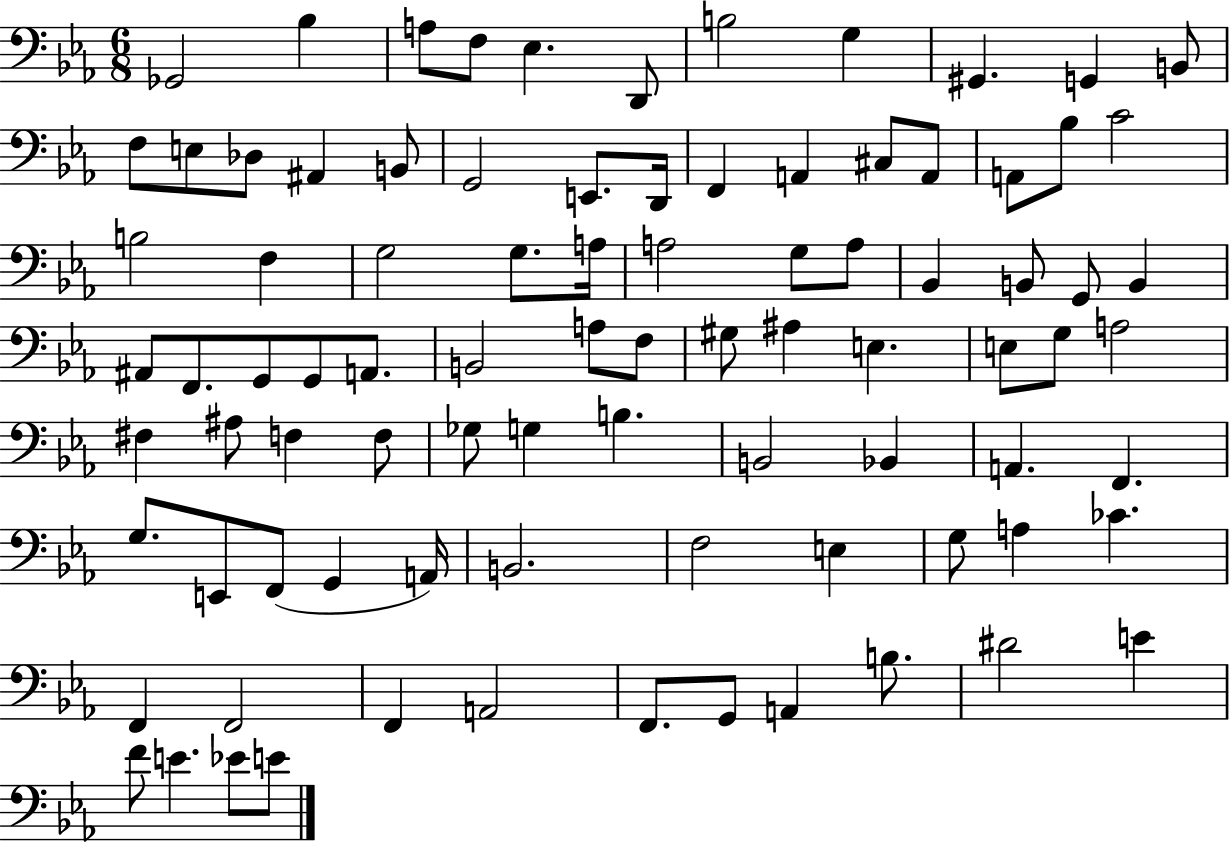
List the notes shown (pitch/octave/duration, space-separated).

Gb2/h Bb3/q A3/e F3/e Eb3/q. D2/e B3/h G3/q G#2/q. G2/q B2/e F3/e E3/e Db3/e A#2/q B2/e G2/h E2/e. D2/s F2/q A2/q C#3/e A2/e A2/e Bb3/e C4/h B3/h F3/q G3/h G3/e. A3/s A3/h G3/e A3/e Bb2/q B2/e G2/e B2/q A#2/e F2/e. G2/e G2/e A2/e. B2/h A3/e F3/e G#3/e A#3/q E3/q. E3/e G3/e A3/h F#3/q A#3/e F3/q F3/e Gb3/e G3/q B3/q. B2/h Bb2/q A2/q. F2/q. G3/e. E2/e F2/e G2/q A2/s B2/h. F3/h E3/q G3/e A3/q Cb4/q. F2/q F2/h F2/q A2/h F2/e. G2/e A2/q B3/e. D#4/h E4/q F4/e E4/q. Eb4/e E4/e